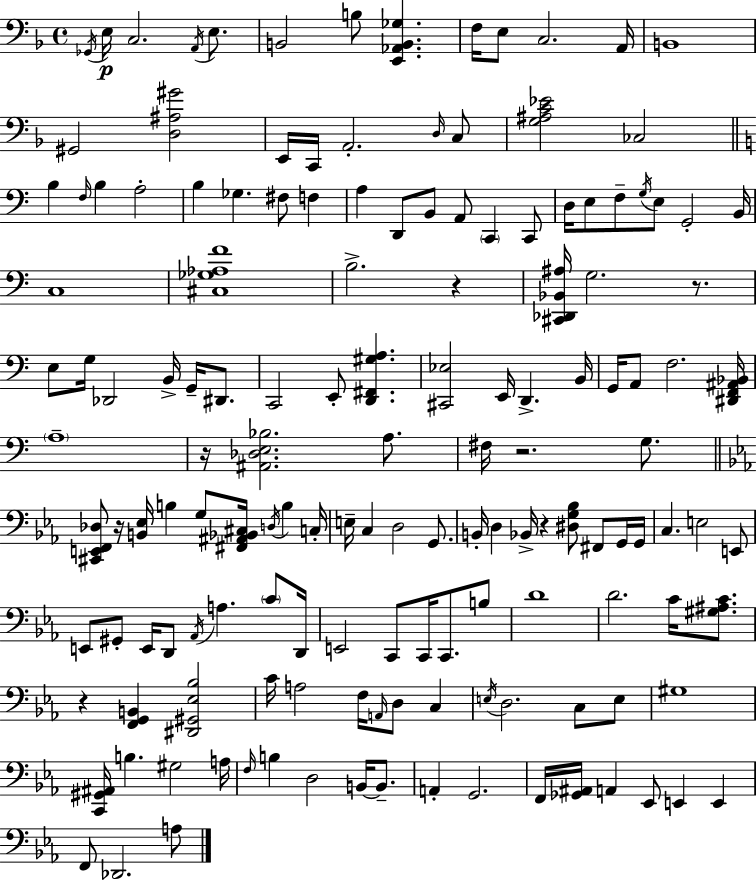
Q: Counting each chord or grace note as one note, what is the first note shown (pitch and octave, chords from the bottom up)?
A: Gb2